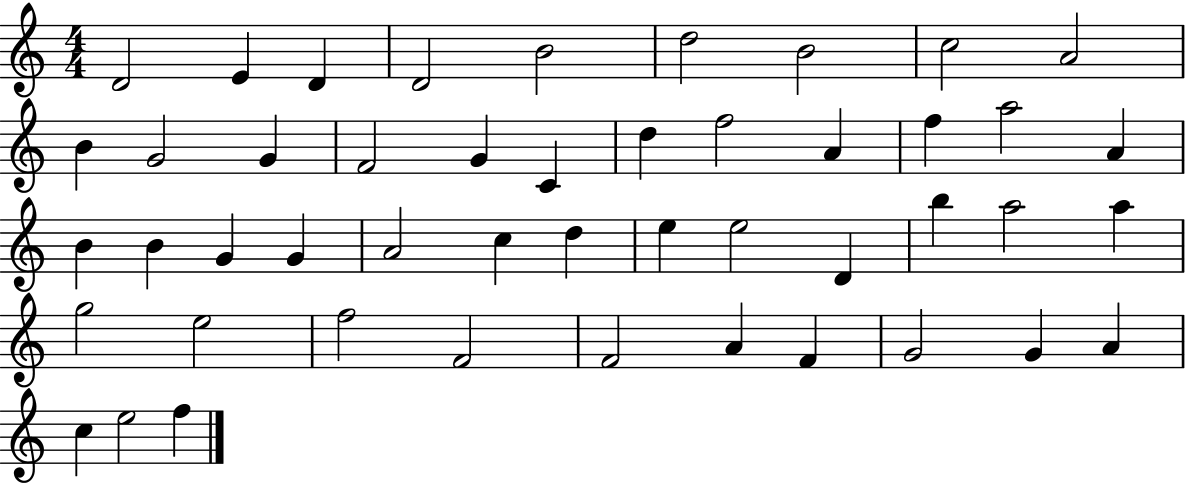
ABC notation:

X:1
T:
M:4/4
L:1/8
K:C
D4 E2 D2 | D4 B4 | d4 B4 | c4 A4 |
B2 G4 G2 | F4 G2 C2 | d2 f4 A2 | f2 a4 A2 |
B2 B2 G2 G2 | A4 c2 d2 | e2 e4 D2 | b2 a4 a2 |
g4 e4 | f4 F4 | F4 A2 F2 | G4 G2 A2 |
c2 e4 f2 |]